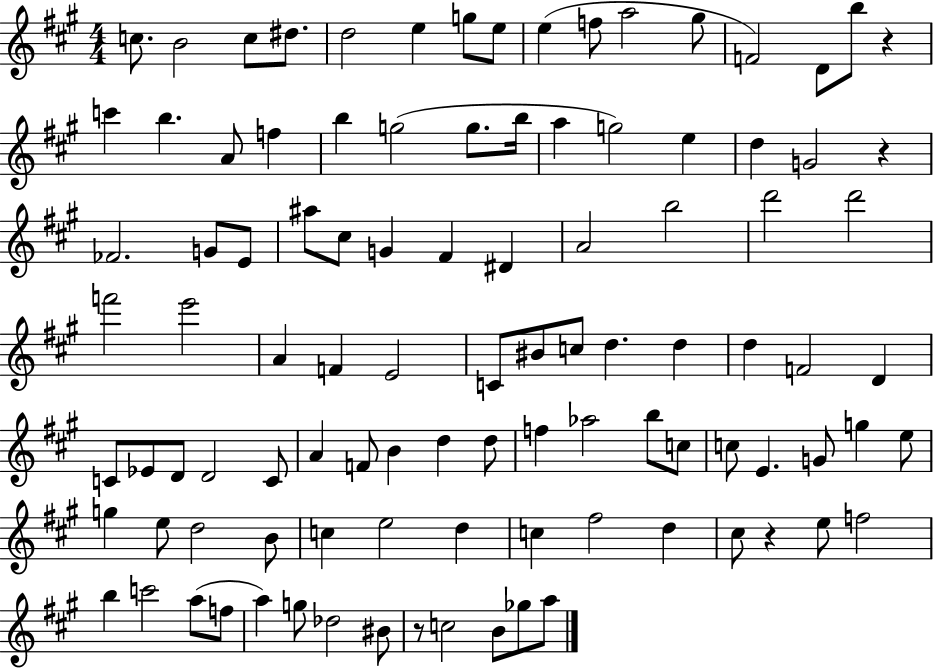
C5/e. B4/h C5/e D#5/e. D5/h E5/q G5/e E5/e E5/q F5/e A5/h G#5/e F4/h D4/e B5/e R/q C6/q B5/q. A4/e F5/q B5/q G5/h G5/e. B5/s A5/q G5/h E5/q D5/q G4/h R/q Fb4/h. G4/e E4/e A#5/e C#5/e G4/q F#4/q D#4/q A4/h B5/h D6/h D6/h F6/h E6/h A4/q F4/q E4/h C4/e B#4/e C5/e D5/q. D5/q D5/q F4/h D4/q C4/e Eb4/e D4/e D4/h C4/e A4/q F4/e B4/q D5/q D5/e F5/q Ab5/h B5/e C5/e C5/e E4/q. G4/e G5/q E5/e G5/q E5/e D5/h B4/e C5/q E5/h D5/q C5/q F#5/h D5/q C#5/e R/q E5/e F5/h B5/q C6/h A5/e F5/e A5/q G5/e Db5/h B#4/e R/e C5/h B4/e Gb5/e A5/e